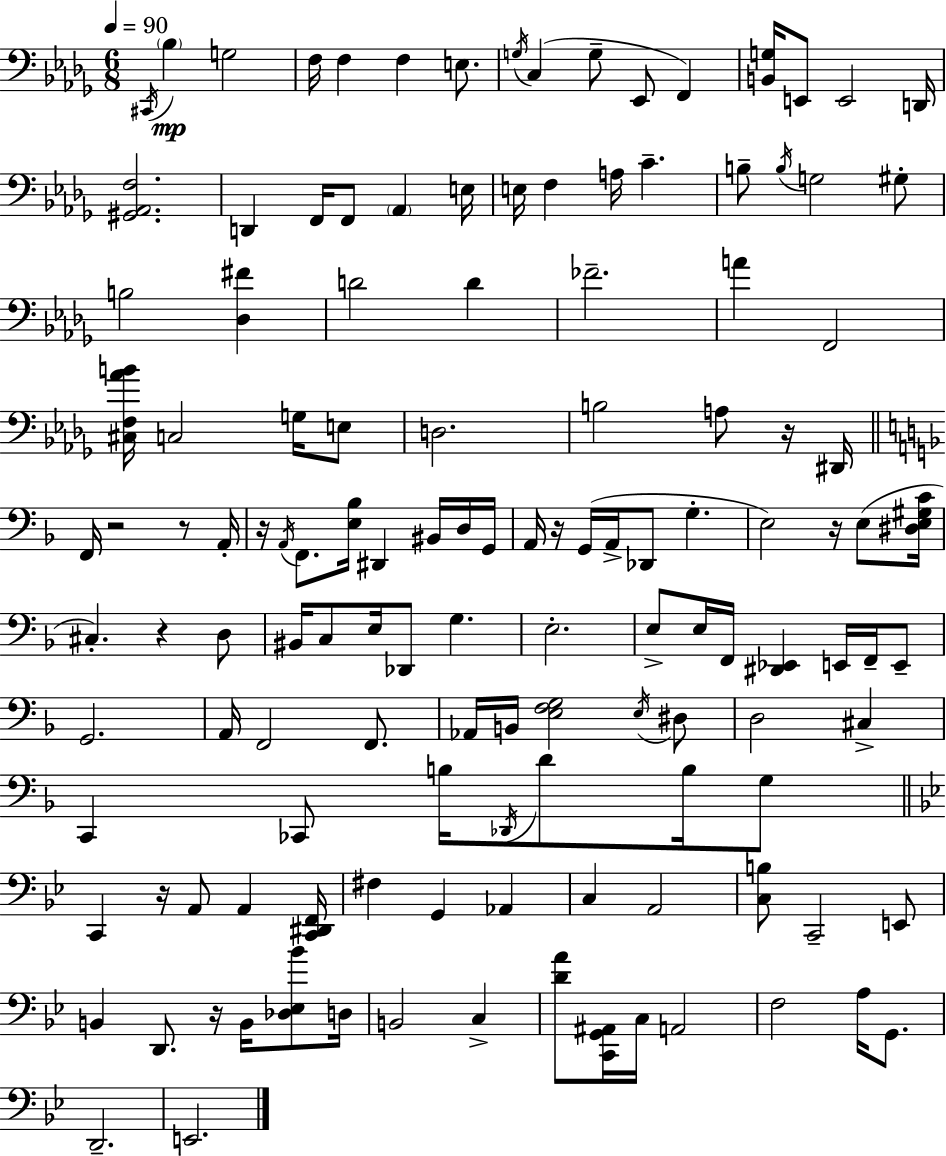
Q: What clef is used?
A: bass